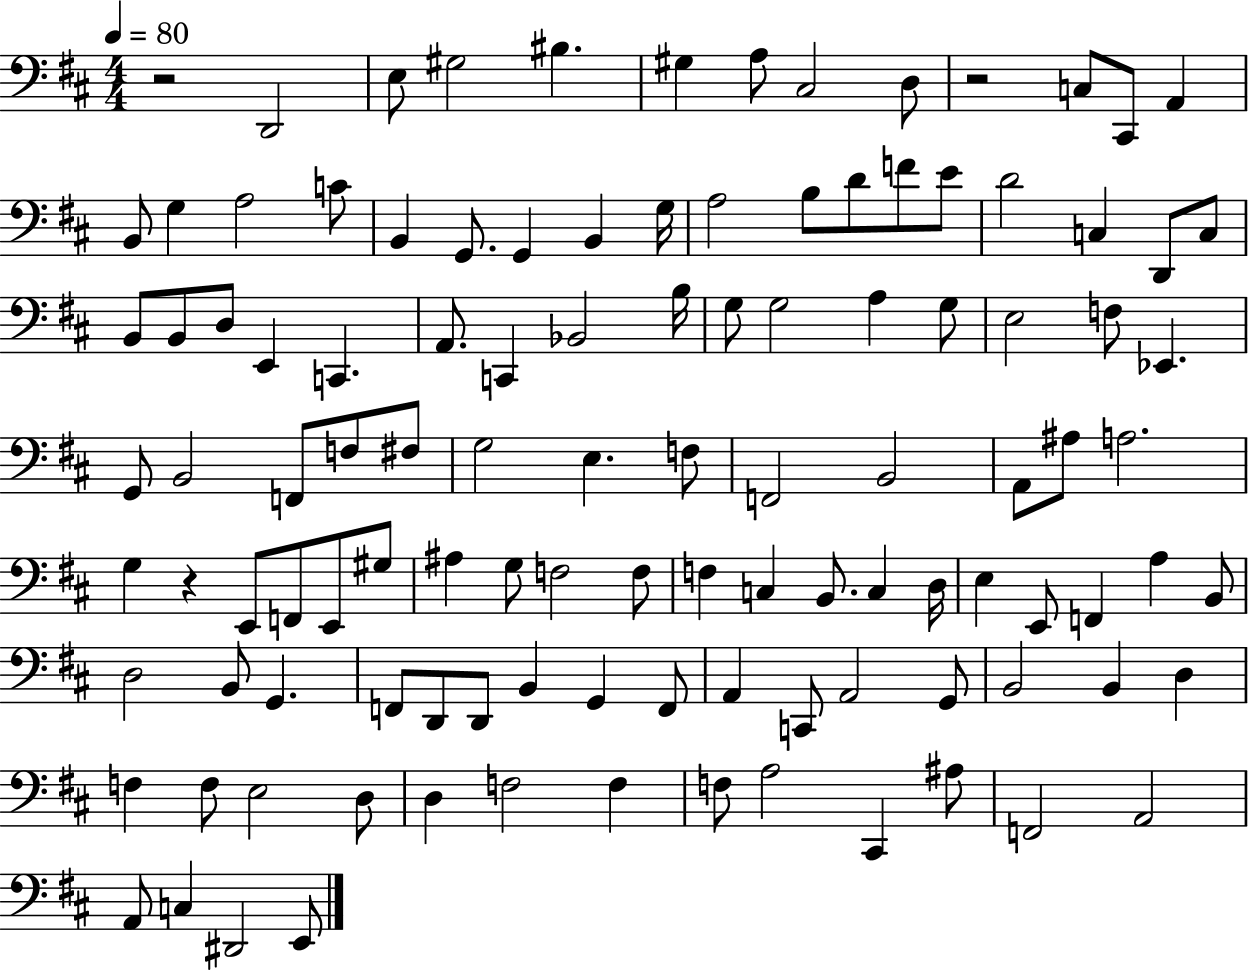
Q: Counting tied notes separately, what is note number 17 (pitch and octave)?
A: G2